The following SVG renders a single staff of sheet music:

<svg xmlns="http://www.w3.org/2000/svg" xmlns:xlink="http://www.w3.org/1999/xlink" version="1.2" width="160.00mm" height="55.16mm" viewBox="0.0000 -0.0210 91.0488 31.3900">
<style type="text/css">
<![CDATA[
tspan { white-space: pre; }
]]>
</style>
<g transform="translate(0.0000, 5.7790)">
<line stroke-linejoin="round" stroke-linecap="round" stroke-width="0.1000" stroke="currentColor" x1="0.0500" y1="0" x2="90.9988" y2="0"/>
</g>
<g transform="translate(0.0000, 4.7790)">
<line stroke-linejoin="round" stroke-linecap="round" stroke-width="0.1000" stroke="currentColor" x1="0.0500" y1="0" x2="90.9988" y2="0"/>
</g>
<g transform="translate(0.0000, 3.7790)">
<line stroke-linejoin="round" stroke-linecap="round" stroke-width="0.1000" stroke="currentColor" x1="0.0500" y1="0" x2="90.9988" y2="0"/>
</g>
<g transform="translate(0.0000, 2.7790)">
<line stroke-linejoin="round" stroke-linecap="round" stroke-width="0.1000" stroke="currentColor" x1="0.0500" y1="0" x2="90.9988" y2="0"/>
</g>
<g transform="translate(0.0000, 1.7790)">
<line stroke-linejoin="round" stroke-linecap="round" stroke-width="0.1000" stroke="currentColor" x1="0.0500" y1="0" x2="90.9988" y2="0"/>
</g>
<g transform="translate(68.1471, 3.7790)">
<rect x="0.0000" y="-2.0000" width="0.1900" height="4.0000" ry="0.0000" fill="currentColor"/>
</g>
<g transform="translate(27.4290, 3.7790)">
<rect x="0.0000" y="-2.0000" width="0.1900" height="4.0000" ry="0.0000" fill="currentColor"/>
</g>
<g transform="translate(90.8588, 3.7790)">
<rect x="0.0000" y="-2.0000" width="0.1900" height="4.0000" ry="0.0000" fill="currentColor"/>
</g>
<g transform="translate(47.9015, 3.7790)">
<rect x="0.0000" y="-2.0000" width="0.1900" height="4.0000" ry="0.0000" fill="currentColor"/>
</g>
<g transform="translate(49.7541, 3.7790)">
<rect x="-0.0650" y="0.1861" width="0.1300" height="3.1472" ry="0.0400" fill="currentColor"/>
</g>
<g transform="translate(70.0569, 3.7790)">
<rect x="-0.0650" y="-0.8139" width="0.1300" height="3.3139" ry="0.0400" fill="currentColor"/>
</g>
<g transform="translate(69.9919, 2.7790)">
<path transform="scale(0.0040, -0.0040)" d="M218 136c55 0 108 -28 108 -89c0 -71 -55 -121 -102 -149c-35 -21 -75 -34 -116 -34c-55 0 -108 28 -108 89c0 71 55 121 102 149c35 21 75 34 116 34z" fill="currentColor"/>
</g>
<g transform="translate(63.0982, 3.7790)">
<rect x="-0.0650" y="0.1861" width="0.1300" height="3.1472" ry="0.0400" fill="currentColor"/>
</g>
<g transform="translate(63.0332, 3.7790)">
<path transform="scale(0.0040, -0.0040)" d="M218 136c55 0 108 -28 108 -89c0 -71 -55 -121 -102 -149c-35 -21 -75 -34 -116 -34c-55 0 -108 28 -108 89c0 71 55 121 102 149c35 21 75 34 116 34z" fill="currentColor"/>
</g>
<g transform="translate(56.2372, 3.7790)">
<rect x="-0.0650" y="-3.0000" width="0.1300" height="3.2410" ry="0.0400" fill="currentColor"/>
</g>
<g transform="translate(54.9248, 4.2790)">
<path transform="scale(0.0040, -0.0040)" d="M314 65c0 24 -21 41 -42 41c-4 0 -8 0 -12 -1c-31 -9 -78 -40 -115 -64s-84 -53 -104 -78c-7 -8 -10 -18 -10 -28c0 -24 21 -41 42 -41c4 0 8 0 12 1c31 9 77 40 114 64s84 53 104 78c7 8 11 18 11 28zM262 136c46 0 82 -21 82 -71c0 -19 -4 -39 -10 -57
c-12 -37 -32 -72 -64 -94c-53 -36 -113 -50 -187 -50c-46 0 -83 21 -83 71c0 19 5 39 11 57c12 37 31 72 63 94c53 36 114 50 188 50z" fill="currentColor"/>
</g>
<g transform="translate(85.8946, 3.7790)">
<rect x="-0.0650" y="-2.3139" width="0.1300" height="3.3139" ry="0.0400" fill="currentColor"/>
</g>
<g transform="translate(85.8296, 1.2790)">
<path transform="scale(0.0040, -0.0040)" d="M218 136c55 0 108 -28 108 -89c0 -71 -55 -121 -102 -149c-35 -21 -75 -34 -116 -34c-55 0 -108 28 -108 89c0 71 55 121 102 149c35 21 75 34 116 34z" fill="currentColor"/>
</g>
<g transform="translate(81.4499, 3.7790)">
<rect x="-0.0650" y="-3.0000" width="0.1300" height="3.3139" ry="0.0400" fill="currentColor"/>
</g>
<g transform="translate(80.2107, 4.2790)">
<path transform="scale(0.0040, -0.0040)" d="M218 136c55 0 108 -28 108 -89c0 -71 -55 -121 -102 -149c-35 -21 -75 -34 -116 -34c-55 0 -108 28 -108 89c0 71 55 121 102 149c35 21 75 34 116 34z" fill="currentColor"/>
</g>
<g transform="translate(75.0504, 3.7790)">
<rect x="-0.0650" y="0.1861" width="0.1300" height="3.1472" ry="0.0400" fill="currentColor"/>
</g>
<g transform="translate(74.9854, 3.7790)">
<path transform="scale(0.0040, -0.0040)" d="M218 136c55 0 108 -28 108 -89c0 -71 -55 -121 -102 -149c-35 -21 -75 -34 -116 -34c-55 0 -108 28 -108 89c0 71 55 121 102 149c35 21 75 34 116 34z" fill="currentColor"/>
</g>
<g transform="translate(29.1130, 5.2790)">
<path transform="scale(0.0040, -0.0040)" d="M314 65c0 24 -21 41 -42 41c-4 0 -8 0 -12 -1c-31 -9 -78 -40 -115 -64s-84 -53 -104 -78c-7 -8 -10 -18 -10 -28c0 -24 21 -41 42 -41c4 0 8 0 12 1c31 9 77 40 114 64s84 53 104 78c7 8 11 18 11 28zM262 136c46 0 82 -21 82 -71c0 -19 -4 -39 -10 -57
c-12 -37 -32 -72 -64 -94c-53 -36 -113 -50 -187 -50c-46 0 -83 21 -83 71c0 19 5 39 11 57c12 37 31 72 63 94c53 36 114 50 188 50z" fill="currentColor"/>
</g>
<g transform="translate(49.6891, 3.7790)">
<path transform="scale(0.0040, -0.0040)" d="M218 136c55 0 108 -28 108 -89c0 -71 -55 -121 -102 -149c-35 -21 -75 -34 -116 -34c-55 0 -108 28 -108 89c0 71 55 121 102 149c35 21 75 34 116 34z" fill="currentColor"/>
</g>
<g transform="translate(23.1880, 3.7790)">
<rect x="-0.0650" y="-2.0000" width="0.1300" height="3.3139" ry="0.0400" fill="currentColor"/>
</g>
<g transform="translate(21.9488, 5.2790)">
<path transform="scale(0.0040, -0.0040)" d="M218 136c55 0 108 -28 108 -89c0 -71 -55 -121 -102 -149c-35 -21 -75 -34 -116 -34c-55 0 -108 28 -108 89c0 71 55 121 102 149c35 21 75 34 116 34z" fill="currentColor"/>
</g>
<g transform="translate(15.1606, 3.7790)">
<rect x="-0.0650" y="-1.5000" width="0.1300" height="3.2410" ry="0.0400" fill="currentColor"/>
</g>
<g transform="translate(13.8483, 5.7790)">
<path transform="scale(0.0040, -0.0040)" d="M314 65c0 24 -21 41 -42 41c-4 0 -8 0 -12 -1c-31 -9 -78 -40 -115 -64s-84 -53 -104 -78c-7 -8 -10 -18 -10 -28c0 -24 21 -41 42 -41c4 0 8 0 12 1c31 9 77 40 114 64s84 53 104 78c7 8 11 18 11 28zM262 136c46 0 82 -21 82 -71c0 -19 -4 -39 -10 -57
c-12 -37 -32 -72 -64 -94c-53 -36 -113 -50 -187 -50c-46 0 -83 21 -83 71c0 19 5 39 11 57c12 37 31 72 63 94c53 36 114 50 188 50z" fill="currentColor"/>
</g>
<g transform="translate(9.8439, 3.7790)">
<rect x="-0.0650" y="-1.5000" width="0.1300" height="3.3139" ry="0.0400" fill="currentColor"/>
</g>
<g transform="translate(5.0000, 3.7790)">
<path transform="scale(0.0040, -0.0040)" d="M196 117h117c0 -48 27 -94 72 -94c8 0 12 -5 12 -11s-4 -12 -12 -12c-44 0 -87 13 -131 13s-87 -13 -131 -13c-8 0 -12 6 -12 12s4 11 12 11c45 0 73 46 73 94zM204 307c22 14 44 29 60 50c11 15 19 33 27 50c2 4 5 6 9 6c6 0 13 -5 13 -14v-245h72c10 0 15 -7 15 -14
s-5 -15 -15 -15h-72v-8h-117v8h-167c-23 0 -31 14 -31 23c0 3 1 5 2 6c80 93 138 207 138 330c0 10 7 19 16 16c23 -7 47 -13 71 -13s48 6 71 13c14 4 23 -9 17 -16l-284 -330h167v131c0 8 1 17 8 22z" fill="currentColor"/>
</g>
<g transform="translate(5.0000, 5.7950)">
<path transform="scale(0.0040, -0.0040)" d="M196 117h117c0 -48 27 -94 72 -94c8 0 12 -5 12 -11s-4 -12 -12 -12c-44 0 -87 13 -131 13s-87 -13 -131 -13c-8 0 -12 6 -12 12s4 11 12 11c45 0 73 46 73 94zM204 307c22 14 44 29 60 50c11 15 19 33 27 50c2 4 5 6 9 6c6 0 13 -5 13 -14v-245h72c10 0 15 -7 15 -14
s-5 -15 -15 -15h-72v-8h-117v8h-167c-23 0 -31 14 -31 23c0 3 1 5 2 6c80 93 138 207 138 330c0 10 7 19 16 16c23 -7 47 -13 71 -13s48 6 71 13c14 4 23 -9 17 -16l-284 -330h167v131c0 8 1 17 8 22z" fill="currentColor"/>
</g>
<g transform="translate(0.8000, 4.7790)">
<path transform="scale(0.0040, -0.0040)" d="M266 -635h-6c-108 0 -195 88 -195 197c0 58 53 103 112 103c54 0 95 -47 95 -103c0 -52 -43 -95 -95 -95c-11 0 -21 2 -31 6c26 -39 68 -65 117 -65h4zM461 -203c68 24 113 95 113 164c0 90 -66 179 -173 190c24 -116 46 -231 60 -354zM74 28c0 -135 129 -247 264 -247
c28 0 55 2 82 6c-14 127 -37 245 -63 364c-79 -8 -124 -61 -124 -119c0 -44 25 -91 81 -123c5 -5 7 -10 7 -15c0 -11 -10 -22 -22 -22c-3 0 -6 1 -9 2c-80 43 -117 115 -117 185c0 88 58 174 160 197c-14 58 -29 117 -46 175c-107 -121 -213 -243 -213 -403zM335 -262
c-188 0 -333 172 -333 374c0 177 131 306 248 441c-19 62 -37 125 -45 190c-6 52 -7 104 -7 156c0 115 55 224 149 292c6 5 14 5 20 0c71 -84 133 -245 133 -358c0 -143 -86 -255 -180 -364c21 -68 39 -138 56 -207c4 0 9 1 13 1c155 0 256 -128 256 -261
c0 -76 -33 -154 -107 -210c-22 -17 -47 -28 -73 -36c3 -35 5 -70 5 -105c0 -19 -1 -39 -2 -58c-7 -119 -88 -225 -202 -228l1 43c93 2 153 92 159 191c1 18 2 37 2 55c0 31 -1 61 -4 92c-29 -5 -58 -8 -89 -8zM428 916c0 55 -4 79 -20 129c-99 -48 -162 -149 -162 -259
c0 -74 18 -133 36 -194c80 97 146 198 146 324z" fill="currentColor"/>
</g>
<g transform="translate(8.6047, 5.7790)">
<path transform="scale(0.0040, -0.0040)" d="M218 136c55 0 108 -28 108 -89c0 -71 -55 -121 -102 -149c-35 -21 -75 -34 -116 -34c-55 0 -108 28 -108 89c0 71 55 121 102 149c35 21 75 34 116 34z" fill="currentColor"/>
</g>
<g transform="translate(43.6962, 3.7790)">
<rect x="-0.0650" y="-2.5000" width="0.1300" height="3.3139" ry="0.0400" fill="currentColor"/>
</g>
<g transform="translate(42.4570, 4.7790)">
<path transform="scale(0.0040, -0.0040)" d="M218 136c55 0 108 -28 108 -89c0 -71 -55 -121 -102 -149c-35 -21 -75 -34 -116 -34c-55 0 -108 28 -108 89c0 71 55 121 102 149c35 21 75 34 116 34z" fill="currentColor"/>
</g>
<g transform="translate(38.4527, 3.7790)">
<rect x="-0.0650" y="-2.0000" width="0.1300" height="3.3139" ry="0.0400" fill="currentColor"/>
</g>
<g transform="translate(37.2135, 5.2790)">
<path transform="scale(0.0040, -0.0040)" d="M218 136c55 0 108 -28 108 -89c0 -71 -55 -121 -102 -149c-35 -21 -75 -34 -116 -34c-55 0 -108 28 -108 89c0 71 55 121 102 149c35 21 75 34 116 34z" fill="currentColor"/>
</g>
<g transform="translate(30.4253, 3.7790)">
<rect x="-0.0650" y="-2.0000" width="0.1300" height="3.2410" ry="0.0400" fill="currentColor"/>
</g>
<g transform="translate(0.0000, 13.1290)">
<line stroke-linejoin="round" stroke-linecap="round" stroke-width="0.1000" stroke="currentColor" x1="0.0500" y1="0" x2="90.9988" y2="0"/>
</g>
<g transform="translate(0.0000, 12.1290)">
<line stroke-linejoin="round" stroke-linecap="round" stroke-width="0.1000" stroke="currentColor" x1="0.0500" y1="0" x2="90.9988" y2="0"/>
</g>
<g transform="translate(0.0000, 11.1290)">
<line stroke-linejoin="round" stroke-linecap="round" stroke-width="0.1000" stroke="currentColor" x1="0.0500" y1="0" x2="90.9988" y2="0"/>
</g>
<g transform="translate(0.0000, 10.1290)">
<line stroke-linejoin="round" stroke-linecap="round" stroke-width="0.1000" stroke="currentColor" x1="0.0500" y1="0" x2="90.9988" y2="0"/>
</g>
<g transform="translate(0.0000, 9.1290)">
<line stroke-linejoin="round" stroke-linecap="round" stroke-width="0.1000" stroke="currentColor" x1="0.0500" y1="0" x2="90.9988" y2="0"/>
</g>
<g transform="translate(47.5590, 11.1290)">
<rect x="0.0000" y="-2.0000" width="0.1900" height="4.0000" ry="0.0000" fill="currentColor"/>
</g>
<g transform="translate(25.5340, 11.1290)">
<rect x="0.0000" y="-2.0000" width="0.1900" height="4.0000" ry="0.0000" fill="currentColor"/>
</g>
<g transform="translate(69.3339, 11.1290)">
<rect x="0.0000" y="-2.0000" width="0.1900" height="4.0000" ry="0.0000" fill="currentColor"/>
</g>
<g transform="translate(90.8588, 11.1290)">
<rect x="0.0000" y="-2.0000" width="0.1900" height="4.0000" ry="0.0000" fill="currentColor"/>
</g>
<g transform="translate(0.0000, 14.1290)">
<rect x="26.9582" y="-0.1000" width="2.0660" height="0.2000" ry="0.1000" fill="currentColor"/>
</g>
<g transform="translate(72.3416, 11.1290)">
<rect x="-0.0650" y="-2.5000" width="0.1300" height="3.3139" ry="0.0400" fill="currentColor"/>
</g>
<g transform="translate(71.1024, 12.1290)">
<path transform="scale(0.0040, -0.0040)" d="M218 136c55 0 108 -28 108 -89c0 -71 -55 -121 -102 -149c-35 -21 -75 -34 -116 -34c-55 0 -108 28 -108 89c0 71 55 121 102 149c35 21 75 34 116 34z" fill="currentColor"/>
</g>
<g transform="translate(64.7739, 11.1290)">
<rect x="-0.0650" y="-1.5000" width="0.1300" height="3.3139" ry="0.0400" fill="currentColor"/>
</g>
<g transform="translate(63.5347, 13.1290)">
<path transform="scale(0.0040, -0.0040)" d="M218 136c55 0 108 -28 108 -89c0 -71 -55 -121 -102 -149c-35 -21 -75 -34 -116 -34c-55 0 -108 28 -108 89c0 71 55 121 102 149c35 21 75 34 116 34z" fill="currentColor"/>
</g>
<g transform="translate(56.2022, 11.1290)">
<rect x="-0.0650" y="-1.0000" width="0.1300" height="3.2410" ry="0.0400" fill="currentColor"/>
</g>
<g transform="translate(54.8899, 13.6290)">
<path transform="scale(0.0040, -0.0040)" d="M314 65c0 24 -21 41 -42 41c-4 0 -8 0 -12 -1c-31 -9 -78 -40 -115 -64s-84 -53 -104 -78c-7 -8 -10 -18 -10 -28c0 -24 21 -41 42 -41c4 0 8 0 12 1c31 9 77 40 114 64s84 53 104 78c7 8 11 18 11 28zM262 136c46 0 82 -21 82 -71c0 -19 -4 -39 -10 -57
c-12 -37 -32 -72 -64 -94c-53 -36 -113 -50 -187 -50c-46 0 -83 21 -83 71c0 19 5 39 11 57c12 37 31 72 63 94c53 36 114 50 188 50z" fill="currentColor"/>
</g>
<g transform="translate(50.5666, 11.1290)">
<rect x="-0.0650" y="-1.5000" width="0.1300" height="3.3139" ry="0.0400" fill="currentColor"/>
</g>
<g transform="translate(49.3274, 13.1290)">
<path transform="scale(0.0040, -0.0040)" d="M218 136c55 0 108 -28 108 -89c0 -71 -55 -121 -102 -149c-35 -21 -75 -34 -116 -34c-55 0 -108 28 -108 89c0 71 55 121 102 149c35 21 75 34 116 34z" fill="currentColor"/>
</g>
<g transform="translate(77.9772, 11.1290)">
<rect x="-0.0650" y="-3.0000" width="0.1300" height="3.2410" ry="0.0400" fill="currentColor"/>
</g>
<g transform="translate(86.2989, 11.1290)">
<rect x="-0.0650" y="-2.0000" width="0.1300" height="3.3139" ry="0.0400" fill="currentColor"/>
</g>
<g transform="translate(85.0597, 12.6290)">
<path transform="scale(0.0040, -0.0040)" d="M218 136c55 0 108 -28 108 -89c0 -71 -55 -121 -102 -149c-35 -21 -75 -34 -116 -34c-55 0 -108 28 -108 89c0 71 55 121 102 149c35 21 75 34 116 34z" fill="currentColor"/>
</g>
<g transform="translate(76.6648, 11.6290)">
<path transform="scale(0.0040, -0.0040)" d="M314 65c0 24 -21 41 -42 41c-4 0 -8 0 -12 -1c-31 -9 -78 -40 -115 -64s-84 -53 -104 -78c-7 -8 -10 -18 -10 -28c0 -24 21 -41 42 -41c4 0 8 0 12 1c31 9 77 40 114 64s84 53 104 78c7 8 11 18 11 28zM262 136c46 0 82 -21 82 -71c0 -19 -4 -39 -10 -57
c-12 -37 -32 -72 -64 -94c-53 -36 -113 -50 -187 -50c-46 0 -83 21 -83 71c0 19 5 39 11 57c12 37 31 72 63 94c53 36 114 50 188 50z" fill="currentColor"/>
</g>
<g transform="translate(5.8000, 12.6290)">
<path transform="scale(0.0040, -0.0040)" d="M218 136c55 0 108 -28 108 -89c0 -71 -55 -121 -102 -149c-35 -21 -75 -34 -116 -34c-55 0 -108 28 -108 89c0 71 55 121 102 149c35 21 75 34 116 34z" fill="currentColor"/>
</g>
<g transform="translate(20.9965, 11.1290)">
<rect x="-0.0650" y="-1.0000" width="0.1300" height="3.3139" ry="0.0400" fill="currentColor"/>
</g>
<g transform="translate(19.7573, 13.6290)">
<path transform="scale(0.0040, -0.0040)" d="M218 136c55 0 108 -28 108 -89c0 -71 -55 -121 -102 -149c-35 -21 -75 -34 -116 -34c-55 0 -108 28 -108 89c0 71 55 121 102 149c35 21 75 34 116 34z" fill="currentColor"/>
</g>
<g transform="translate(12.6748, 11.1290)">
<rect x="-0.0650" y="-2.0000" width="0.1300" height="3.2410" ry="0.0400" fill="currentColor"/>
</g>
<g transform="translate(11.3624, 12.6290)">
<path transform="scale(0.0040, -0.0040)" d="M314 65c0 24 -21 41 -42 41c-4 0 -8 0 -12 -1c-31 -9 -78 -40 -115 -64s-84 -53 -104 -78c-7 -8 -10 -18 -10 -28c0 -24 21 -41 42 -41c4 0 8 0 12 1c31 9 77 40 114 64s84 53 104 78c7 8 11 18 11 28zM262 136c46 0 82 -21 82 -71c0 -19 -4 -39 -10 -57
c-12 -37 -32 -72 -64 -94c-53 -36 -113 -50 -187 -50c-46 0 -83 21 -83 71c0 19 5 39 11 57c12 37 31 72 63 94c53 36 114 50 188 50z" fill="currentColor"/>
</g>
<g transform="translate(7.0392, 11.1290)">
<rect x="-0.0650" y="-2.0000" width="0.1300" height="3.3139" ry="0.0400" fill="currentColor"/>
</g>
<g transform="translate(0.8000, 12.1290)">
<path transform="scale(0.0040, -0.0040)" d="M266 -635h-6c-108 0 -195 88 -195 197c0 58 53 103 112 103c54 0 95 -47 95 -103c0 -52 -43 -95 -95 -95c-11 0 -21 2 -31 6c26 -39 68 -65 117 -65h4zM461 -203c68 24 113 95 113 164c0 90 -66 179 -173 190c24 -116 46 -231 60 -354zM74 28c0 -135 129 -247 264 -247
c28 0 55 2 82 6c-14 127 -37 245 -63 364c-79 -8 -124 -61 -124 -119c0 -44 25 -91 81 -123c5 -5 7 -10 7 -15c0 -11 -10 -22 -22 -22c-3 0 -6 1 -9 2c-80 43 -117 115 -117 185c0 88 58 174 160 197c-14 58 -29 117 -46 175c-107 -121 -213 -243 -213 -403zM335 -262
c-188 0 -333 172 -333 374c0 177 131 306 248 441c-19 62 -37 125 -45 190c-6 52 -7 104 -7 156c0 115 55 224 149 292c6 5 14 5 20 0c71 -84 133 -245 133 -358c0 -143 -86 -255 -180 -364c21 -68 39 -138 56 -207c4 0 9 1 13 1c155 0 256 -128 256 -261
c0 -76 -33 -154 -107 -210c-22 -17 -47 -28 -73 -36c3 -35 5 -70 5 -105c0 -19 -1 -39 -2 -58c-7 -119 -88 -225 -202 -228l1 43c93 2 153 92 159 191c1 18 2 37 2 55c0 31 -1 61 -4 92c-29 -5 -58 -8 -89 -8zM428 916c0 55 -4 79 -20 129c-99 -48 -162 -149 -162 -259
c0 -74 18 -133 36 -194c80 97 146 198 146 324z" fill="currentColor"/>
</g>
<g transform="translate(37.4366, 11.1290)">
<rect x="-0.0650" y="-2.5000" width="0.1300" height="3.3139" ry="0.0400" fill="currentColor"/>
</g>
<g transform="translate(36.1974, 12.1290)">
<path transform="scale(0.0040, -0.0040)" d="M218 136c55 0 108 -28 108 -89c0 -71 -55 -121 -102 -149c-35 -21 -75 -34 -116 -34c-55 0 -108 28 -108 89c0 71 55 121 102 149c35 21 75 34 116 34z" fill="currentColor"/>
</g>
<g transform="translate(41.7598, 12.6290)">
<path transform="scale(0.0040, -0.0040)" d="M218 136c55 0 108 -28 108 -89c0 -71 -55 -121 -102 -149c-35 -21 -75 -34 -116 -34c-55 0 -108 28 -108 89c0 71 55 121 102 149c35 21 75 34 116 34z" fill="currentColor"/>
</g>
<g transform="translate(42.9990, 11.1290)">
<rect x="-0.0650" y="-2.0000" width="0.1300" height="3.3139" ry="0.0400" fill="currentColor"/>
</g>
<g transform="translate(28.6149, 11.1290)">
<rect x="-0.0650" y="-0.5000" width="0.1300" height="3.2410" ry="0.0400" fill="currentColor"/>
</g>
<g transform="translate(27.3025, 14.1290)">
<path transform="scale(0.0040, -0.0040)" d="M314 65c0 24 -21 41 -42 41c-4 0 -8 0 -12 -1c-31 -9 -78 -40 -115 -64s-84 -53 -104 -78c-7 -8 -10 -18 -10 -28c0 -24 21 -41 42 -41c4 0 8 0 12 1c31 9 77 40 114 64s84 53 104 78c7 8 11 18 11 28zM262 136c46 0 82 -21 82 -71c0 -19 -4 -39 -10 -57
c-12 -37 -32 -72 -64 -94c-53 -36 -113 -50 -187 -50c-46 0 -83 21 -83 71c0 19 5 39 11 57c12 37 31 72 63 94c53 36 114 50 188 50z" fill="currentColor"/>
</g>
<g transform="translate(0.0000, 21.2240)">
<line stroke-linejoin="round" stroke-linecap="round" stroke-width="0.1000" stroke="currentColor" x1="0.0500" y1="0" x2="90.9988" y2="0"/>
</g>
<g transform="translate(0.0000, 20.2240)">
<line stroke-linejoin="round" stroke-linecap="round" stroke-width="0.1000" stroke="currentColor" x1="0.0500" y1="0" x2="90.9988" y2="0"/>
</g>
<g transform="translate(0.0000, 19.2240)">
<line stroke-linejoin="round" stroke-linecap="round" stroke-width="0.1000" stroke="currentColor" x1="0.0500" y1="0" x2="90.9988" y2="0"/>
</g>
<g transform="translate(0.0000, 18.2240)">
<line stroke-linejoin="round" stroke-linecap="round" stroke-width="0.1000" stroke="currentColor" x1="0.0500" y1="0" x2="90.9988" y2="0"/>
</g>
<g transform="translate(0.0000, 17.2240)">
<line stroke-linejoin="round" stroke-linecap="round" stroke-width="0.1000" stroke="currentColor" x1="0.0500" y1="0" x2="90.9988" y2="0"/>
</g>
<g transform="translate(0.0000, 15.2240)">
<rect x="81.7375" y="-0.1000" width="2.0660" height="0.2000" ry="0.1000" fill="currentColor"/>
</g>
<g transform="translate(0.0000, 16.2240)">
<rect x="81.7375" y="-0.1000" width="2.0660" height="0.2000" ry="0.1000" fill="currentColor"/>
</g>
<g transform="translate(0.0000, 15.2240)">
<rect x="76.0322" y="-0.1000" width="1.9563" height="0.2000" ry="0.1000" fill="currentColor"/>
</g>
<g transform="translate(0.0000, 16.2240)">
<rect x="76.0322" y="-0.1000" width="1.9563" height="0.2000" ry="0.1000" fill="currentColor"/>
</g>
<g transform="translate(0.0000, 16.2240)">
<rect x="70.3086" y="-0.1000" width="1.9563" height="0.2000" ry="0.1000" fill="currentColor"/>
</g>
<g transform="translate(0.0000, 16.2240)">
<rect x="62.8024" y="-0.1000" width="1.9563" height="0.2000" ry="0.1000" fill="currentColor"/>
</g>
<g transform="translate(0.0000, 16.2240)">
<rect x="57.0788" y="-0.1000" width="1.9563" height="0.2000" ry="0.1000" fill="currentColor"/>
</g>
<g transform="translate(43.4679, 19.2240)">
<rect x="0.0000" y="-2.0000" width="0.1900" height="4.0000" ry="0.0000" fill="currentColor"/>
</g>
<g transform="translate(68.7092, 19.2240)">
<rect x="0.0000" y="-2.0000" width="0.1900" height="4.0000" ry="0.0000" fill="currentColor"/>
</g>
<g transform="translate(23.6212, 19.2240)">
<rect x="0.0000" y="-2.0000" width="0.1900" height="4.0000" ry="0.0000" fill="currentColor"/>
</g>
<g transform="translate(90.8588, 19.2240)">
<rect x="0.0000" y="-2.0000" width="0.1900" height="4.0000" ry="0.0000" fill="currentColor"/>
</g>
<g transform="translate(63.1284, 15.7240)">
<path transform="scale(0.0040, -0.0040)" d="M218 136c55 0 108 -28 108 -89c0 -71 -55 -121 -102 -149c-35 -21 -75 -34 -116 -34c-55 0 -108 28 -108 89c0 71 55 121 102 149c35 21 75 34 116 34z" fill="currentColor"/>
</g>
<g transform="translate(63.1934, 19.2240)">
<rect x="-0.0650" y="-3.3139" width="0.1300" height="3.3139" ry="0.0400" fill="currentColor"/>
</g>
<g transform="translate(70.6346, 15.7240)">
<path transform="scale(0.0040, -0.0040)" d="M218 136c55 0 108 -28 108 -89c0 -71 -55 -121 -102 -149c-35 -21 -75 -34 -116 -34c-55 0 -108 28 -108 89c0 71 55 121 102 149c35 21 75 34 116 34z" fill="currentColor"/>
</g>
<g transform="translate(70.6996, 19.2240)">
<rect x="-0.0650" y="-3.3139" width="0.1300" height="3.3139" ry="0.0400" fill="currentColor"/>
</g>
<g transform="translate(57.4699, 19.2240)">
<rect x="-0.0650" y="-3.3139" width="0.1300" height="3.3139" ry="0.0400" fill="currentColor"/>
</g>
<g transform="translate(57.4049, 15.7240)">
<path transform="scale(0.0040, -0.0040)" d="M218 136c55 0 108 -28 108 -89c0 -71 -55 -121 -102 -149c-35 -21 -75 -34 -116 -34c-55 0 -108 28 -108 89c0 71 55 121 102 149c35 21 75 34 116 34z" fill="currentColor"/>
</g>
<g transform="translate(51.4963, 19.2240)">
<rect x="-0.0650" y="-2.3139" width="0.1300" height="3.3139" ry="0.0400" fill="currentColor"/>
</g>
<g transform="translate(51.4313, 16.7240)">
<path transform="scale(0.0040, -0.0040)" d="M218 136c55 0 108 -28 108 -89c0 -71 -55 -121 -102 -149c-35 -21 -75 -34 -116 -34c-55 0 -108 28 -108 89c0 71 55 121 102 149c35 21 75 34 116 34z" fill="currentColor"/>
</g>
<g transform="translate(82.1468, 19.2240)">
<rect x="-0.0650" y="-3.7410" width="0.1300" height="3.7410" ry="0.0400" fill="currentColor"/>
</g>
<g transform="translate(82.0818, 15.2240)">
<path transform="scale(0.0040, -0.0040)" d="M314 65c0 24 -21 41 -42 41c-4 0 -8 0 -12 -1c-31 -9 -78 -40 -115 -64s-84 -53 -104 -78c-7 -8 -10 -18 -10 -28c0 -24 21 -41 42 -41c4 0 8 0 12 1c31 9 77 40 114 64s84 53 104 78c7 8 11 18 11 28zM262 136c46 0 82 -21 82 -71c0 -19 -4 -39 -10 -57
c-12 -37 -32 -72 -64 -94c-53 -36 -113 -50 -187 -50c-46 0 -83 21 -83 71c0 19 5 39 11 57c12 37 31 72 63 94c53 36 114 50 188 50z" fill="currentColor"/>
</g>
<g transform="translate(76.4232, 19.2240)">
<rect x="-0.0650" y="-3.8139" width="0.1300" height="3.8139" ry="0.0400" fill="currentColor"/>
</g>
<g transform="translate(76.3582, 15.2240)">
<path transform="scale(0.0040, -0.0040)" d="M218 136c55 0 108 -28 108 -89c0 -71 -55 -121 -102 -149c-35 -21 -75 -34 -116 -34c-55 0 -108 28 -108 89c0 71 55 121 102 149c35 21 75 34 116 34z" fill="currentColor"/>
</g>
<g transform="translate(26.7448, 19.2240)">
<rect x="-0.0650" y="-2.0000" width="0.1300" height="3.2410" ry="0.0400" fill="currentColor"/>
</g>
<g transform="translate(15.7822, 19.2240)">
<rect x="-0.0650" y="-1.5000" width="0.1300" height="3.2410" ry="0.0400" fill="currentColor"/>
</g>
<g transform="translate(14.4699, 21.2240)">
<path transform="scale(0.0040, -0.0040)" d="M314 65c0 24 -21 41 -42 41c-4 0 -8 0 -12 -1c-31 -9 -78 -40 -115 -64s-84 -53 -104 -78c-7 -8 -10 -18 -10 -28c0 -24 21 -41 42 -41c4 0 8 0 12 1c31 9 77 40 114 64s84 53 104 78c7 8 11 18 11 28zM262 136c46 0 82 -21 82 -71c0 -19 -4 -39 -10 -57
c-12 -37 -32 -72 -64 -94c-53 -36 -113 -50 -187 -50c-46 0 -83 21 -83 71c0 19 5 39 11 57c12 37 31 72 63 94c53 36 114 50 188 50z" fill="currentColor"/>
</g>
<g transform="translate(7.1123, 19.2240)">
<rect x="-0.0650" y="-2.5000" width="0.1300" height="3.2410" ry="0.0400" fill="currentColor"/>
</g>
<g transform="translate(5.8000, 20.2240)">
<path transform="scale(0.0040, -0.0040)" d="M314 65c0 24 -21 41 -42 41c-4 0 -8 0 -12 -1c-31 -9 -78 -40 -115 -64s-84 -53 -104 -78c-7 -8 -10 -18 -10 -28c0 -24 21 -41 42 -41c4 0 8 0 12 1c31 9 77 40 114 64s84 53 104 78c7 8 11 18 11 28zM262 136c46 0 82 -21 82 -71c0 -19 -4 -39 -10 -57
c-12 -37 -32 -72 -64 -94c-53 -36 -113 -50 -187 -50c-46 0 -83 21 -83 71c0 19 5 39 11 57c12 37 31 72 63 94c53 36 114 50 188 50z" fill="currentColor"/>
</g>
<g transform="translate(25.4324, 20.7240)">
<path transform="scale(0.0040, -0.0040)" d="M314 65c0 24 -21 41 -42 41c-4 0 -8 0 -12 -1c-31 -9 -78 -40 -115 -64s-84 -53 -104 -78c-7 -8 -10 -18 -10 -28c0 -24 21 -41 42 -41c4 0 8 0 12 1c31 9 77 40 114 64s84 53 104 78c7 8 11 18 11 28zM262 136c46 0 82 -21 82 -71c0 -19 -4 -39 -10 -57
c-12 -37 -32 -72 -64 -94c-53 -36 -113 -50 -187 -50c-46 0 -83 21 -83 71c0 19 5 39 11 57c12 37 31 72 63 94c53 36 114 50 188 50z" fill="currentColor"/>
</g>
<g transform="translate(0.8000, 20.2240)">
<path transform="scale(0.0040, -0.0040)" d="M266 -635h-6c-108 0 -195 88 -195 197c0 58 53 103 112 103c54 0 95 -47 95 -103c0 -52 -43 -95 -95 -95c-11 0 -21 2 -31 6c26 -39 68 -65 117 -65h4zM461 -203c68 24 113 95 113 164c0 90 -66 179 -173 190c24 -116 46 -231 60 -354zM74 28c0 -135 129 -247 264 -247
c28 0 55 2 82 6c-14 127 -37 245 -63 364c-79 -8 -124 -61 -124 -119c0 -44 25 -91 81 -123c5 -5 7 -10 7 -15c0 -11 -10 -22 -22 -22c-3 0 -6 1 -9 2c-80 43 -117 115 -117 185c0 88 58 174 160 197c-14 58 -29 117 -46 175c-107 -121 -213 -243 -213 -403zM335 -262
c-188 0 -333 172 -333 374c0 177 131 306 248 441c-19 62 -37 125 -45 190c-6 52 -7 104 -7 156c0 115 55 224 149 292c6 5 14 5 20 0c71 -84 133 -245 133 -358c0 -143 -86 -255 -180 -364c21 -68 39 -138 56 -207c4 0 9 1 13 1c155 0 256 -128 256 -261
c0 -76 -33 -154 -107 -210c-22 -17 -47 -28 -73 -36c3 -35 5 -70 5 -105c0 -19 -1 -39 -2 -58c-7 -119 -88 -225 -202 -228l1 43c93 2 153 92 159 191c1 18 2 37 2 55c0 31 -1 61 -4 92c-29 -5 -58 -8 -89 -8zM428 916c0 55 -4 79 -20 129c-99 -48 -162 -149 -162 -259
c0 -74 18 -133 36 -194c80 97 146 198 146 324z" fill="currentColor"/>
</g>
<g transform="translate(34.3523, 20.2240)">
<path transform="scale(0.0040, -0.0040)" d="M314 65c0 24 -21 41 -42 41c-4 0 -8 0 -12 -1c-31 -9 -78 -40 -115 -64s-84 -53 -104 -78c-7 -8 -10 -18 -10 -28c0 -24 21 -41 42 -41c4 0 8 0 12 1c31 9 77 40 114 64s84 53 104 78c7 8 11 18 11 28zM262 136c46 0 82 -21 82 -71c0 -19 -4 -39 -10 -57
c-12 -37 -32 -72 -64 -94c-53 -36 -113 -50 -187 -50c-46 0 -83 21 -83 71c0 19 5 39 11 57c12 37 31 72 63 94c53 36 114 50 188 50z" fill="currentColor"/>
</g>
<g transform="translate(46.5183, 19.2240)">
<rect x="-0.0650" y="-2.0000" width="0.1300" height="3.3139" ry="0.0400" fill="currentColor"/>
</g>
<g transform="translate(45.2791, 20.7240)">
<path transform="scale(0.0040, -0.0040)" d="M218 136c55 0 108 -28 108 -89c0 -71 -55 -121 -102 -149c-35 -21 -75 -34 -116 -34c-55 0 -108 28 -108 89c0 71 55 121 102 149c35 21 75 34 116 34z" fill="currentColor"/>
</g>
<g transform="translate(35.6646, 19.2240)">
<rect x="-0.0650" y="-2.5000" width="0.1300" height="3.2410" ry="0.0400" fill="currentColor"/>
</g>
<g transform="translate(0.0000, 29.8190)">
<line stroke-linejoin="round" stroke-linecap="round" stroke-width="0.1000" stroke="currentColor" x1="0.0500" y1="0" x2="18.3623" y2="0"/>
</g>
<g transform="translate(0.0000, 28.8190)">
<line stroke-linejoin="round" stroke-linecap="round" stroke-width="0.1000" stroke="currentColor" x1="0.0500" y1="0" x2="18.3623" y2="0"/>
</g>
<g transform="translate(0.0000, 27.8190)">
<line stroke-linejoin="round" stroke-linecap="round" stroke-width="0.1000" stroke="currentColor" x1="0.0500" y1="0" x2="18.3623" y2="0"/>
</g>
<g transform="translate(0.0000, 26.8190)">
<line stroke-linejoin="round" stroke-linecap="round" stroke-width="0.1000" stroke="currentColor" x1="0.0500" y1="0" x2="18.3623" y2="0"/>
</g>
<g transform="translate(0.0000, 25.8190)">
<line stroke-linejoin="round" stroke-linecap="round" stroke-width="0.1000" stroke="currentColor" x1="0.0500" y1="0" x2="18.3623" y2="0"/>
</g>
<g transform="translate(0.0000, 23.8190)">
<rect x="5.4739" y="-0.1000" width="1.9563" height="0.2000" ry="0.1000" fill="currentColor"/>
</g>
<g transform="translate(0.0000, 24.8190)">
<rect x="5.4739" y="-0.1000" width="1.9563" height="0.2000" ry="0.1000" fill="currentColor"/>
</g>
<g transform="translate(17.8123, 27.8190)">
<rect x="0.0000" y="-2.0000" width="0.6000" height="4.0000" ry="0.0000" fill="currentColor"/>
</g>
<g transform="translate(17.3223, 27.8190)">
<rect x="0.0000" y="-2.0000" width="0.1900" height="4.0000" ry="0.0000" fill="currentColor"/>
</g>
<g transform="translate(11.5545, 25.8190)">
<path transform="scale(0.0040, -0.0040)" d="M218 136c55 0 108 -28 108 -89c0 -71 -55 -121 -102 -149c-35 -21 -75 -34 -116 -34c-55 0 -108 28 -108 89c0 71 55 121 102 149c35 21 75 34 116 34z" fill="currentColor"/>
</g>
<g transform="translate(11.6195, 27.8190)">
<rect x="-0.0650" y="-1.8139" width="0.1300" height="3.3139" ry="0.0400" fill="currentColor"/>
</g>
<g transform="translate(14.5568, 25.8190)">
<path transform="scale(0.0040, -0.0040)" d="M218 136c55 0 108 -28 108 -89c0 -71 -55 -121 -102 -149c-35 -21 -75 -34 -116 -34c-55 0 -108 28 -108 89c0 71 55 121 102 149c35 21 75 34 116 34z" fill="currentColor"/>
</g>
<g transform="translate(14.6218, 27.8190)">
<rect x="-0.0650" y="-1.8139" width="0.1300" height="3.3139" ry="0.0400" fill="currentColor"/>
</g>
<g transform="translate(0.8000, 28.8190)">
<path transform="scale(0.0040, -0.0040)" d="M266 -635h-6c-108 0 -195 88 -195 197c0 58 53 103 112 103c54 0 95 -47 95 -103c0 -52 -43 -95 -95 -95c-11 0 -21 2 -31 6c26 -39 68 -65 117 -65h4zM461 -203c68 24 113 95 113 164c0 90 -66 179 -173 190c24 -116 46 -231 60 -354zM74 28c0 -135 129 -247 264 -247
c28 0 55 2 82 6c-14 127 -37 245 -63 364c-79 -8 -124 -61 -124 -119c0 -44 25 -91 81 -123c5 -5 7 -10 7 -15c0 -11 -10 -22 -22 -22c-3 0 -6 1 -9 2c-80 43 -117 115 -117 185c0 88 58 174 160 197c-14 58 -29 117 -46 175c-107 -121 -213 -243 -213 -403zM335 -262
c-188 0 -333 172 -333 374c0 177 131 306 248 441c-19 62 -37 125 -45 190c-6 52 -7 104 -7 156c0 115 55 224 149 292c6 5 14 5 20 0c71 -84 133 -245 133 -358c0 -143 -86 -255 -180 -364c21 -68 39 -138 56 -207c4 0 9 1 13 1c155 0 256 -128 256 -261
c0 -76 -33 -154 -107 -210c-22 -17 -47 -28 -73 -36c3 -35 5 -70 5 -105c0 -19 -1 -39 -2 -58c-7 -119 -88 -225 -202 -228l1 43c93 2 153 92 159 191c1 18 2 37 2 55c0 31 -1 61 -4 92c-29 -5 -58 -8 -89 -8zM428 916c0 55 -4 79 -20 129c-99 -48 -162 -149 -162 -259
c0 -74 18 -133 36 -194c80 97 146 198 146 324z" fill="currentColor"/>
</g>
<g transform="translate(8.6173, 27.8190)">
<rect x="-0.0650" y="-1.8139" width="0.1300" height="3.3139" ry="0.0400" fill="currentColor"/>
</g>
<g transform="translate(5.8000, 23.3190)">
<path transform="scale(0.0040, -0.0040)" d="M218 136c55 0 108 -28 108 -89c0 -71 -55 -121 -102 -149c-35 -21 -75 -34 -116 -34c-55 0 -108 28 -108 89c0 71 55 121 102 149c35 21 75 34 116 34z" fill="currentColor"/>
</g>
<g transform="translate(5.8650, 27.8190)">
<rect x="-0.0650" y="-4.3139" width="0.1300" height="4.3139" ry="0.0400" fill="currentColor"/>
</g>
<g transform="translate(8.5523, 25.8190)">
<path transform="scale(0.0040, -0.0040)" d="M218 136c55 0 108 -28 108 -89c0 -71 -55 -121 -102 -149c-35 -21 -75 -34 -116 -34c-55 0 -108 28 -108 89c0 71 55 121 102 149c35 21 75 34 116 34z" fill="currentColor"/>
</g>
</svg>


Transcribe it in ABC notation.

X:1
T:
M:4/4
L:1/8
K:C
E2 E4 F2 | F4 F2 G2 | B2 A4 B2 | d2 B2 A2 g2 |
F2 F4 D2 | C4 G2 F2 | E2 D4 E2 | G2 A4 F2 |
G4 E4 | F4 G4 | F2 g2 b2 b2 | b2 c'2 c'4 |
d'2 f2 f2 f2 |]